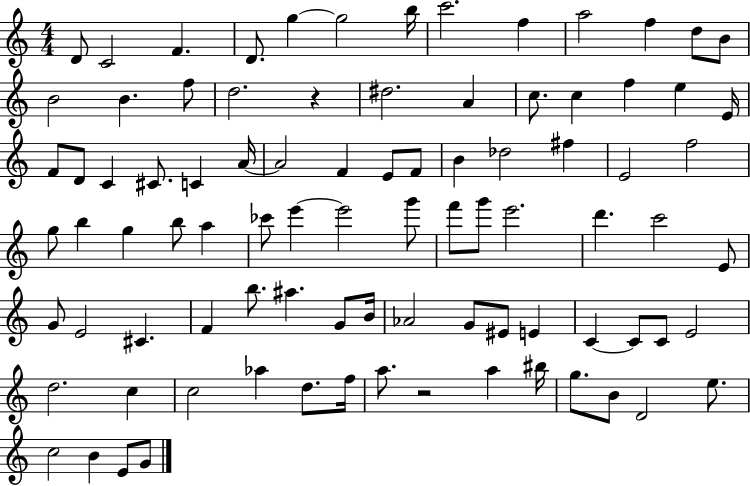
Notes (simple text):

D4/e C4/h F4/q. D4/e. G5/q G5/h B5/s C6/h. F5/q A5/h F5/q D5/e B4/e B4/h B4/q. F5/e D5/h. R/q D#5/h. A4/q C5/e. C5/q F5/q E5/q E4/s F4/e D4/e C4/q C#4/e. C4/q A4/s A4/h F4/q E4/e F4/e B4/q Db5/h F#5/q E4/h F5/h G5/e B5/q G5/q B5/e A5/q Cb6/e E6/q E6/h G6/e F6/e G6/e E6/h. D6/q. C6/h E4/e G4/e E4/h C#4/q. F4/q B5/e. A#5/q. G4/e B4/s Ab4/h G4/e E#4/e E4/q C4/q C4/e C4/e E4/h D5/h. C5/q C5/h Ab5/q D5/e. F5/s A5/e. R/h A5/q B#5/s G5/e. B4/e D4/h E5/e. C5/h B4/q E4/e G4/e